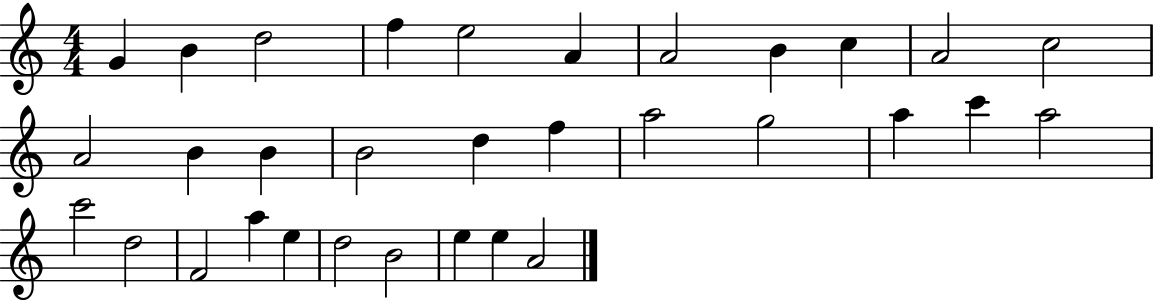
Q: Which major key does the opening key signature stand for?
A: C major